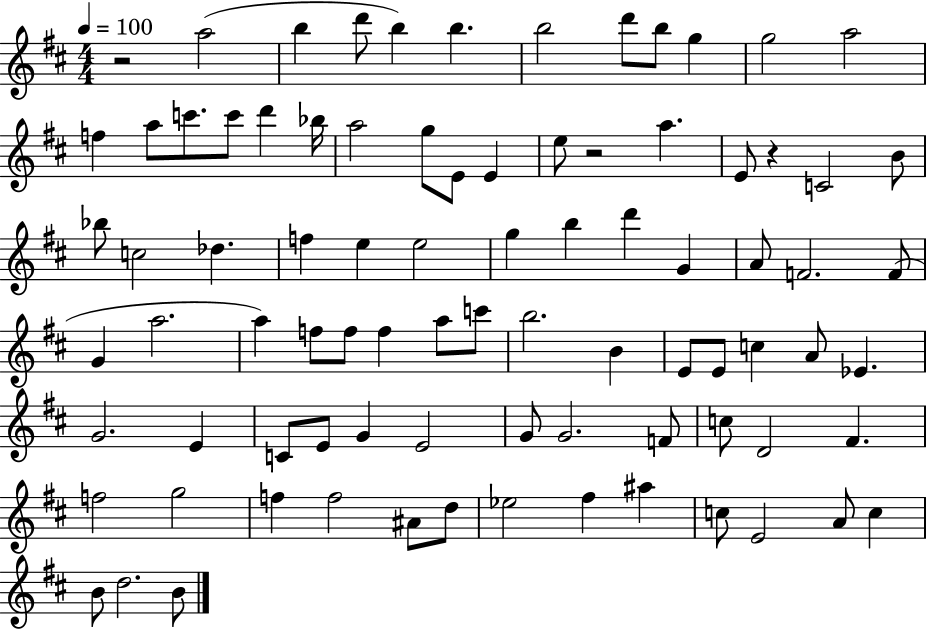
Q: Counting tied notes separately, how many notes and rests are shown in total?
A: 85